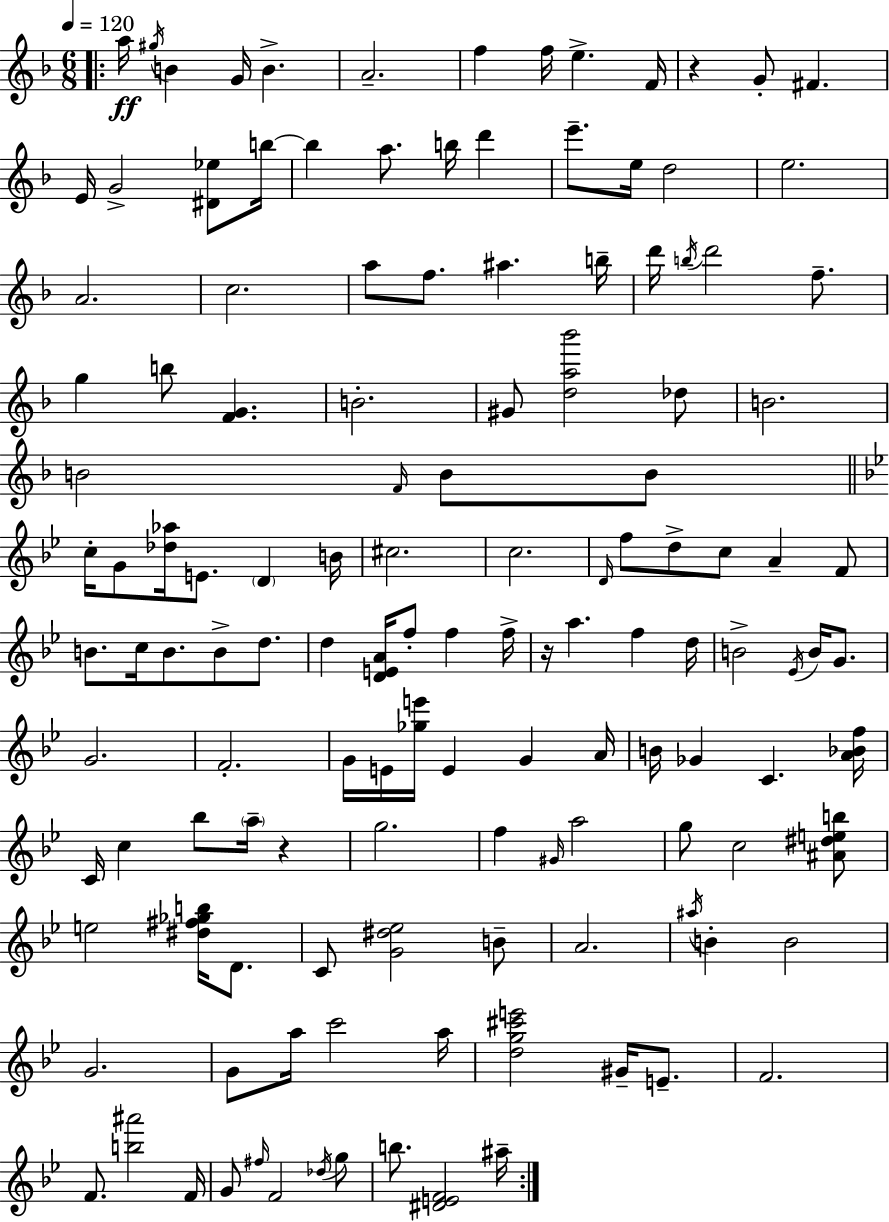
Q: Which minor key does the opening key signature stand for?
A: D minor